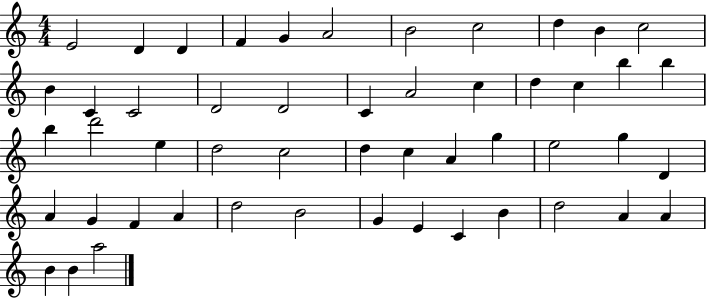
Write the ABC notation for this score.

X:1
T:
M:4/4
L:1/8
K:C
E4 D2 D2 | F2 G2 A4 | B4 c4 | d2 B2 c4 |
B2 C2 C4 | D4 D4 | C2 A4 c2 | d2 c2 b2 b2 |
b2 d'4 e2 | d4 c4 | d2 c2 A2 g2 | e4 g2 D2 |
A2 G2 F2 A2 | d4 B4 | G2 E2 C2 B2 | d4 A2 A2 |
B2 B2 a4 |]